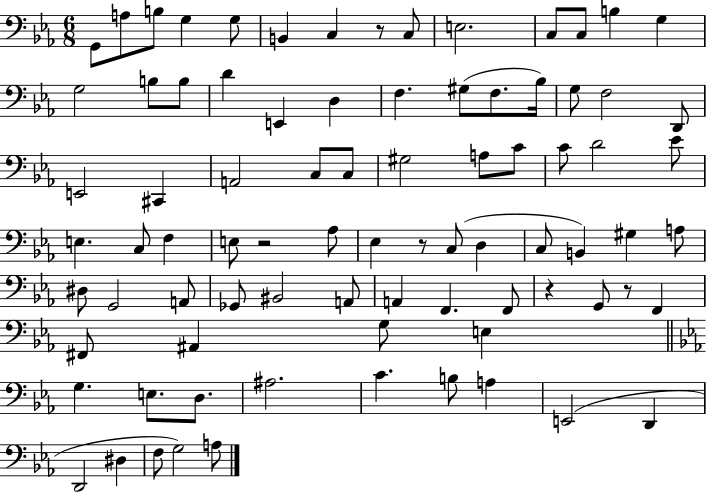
G2/e A3/e B3/e G3/q G3/e B2/q C3/q R/e C3/e E3/h. C3/e C3/e B3/q G3/q G3/h B3/e B3/e D4/q E2/q D3/q F3/q. G#3/e F3/e. Bb3/s G3/e F3/h D2/e E2/h C#2/q A2/h C3/e C3/e G#3/h A3/e C4/e C4/e D4/h Eb4/e E3/q. C3/e F3/q E3/e R/h Ab3/e Eb3/q R/e C3/e D3/q C3/e B2/q G#3/q A3/e D#3/e G2/h A2/e Gb2/e B#2/h A2/e A2/q F2/q. F2/e R/q G2/e R/e F2/q F#2/e A#2/q G3/e E3/q G3/q. E3/e. D3/e. A#3/h. C4/q. B3/e A3/q E2/h D2/q D2/h D#3/q F3/e G3/h A3/e